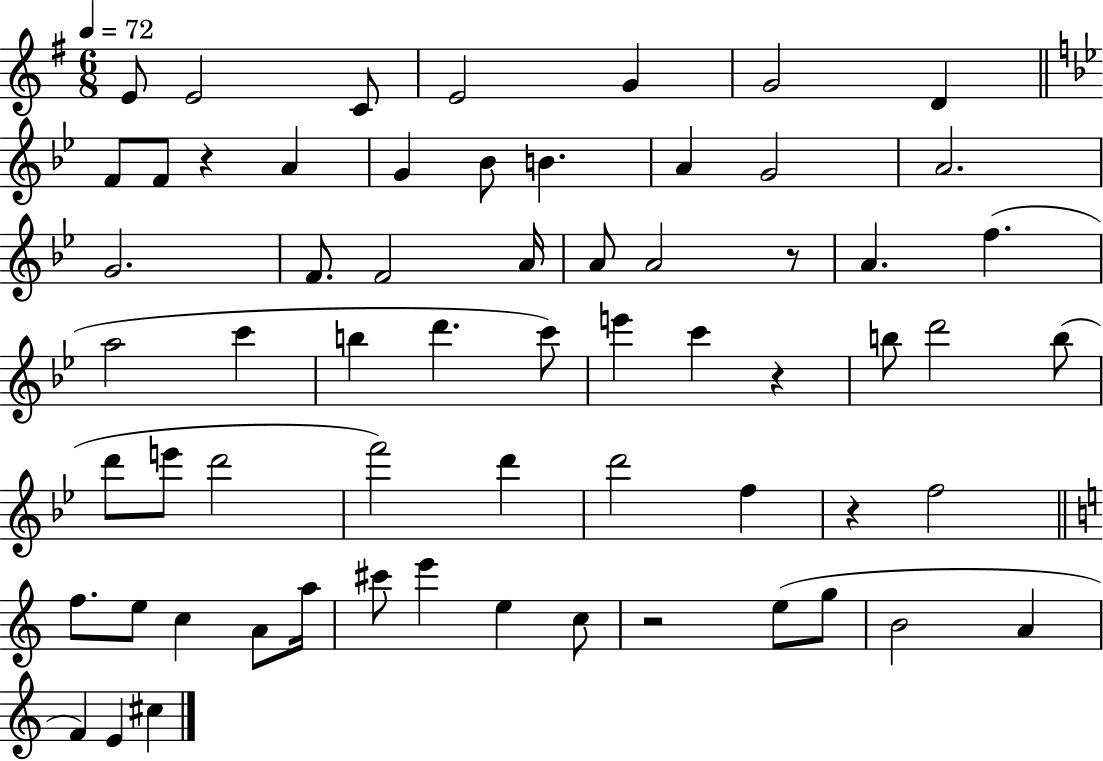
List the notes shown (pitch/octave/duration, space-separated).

E4/e E4/h C4/e E4/h G4/q G4/h D4/q F4/e F4/e R/q A4/q G4/q Bb4/e B4/q. A4/q G4/h A4/h. G4/h. F4/e. F4/h A4/s A4/e A4/h R/e A4/q. F5/q. A5/h C6/q B5/q D6/q. C6/e E6/q C6/q R/q B5/e D6/h B5/e D6/e E6/e D6/h F6/h D6/q D6/h F5/q R/q F5/h F5/e. E5/e C5/q A4/e A5/s C#6/e E6/q E5/q C5/e R/h E5/e G5/e B4/h A4/q F4/q E4/q C#5/q